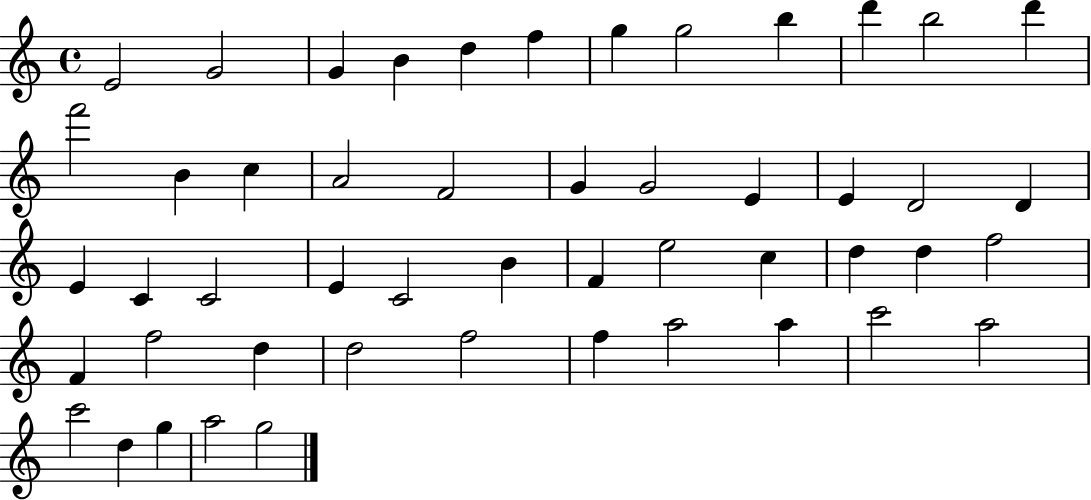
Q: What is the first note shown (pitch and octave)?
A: E4